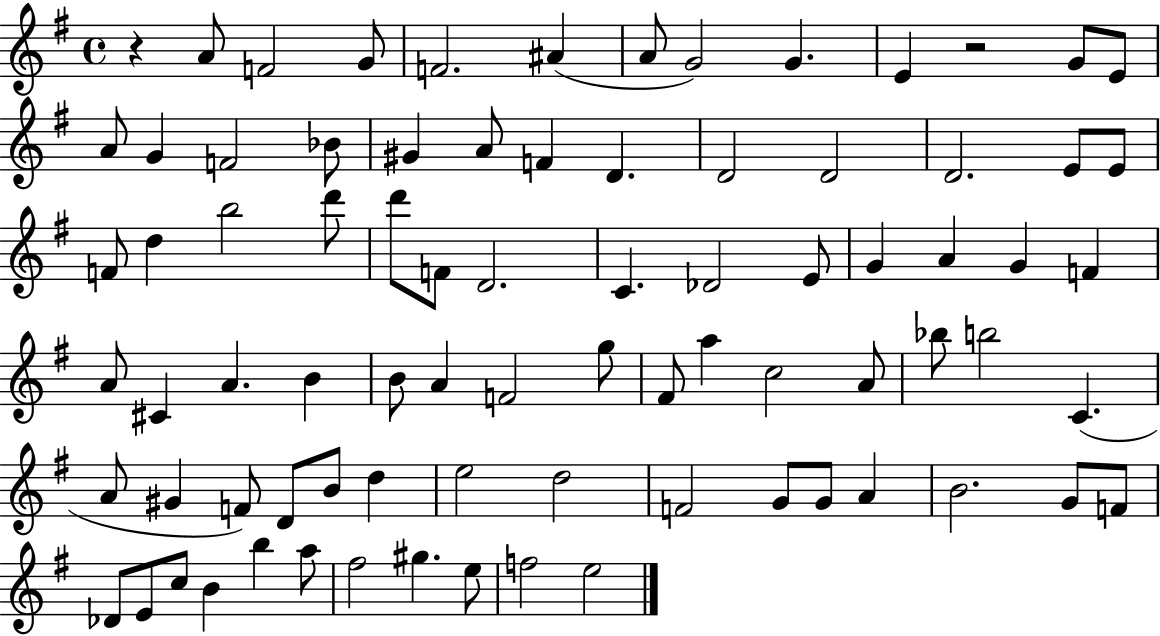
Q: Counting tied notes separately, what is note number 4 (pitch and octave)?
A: F4